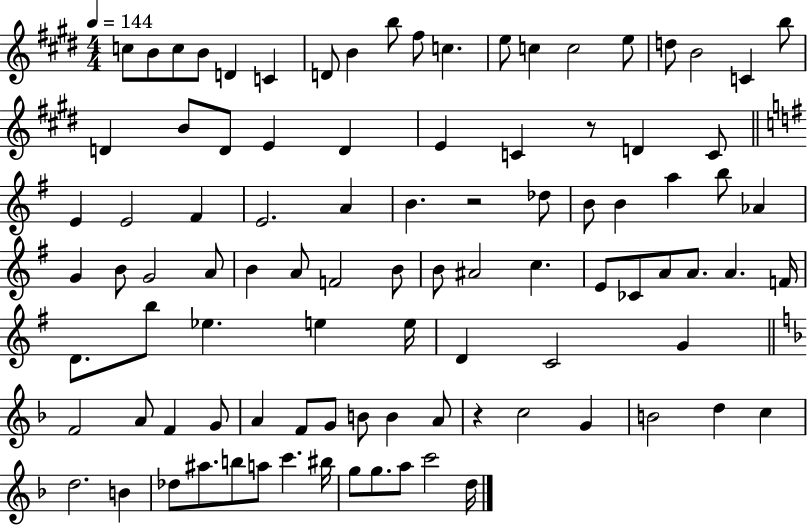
{
  \clef treble
  \numericTimeSignature
  \time 4/4
  \key e \major
  \tempo 4 = 144
  c''8 b'8 c''8 b'8 d'4 c'4 | d'8 b'4 b''8 fis''8 c''4. | e''8 c''4 c''2 e''8 | d''8 b'2 c'4 b''8 | \break d'4 b'8 d'8 e'4 d'4 | e'4 c'4 r8 d'4 c'8 | \bar "||" \break \key g \major e'4 e'2 fis'4 | e'2. a'4 | b'4. r2 des''8 | b'8 b'4 a''4 b''8 aes'4 | \break g'4 b'8 g'2 a'8 | b'4 a'8 f'2 b'8 | b'8 ais'2 c''4. | e'8 ces'8 a'8 a'8. a'4. f'16 | \break d'8. b''8 ees''4. e''4 e''16 | d'4 c'2 g'4 | \bar "||" \break \key f \major f'2 a'8 f'4 g'8 | a'4 f'8 g'8 b'8 b'4 a'8 | r4 c''2 g'4 | b'2 d''4 c''4 | \break d''2. b'4 | des''8 ais''8. b''8 a''8 c'''4. bis''16 | g''8 g''8. a''8 c'''2 d''16 | \bar "|."
}